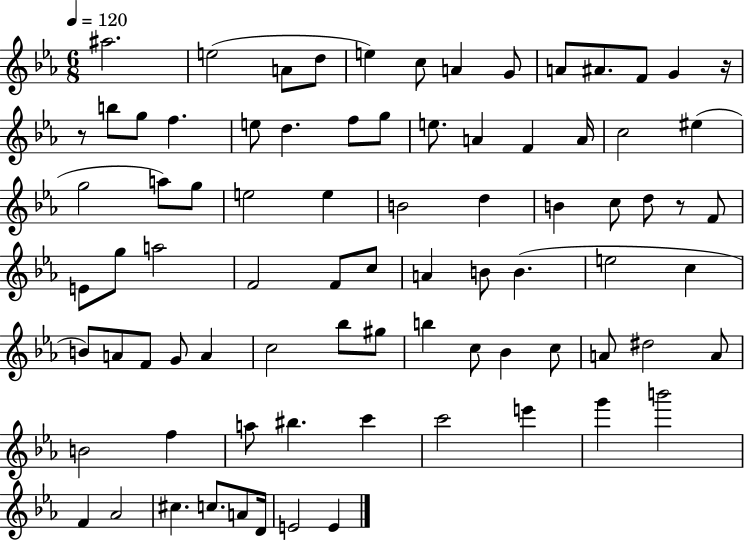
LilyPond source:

{
  \clef treble
  \numericTimeSignature
  \time 6/8
  \key ees \major
  \tempo 4 = 120
  ais''2. | e''2( a'8 d''8 | e''4) c''8 a'4 g'8 | a'8 ais'8. f'8 g'4 r16 | \break r8 b''8 g''8 f''4. | e''8 d''4. f''8 g''8 | e''8. a'4 f'4 a'16 | c''2 eis''4( | \break g''2 a''8) g''8 | e''2 e''4 | b'2 d''4 | b'4 c''8 d''8 r8 f'8 | \break e'8 g''8 a''2 | f'2 f'8 c''8 | a'4 b'8 b'4.( | e''2 c''4 | \break b'8) a'8 f'8 g'8 a'4 | c''2 bes''8 gis''8 | b''4 c''8 bes'4 c''8 | a'8 dis''2 a'8 | \break b'2 f''4 | a''8 bis''4. c'''4 | c'''2 e'''4 | g'''4 b'''2 | \break f'4 aes'2 | cis''4. c''8. a'8 d'16 | e'2 e'4 | \bar "|."
}